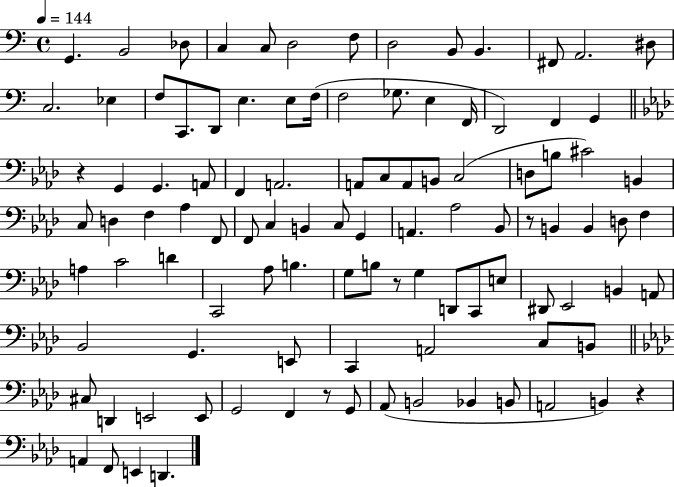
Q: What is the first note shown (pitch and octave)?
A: G2